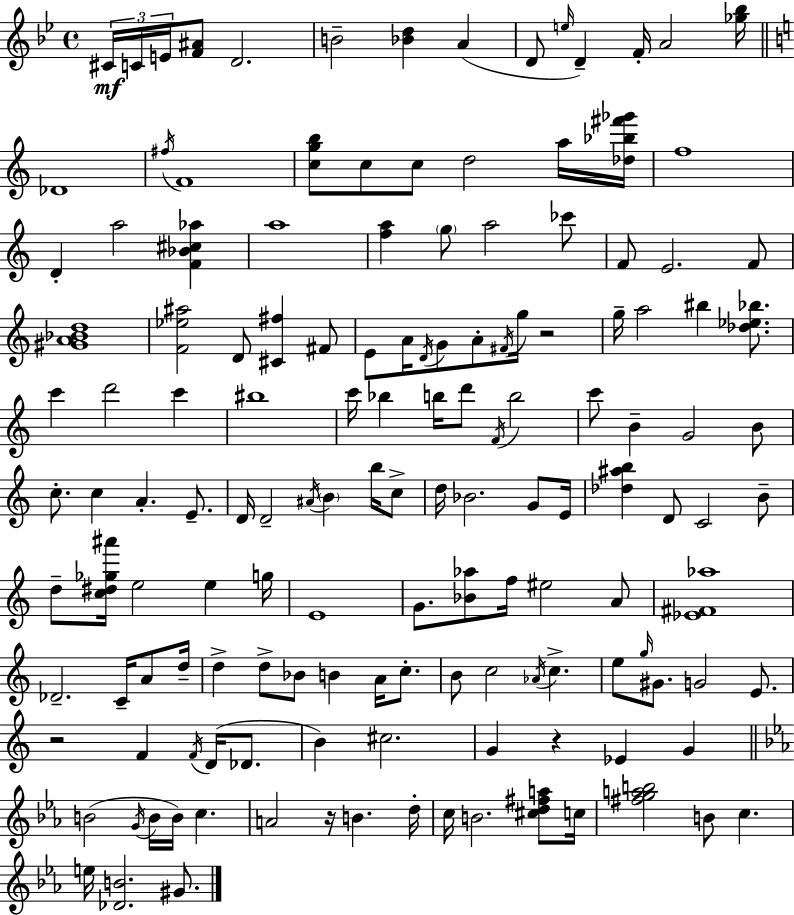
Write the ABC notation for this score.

X:1
T:
M:C
L:1/8
K:Bb
(3!mf!^C/2 =C/2 =E/2 [F^A] D6 | !tenuto!=B4 [_Bd]2 (A2 | D {=e/2} !tenuto!D2) .F/2 A4 [_gb]/2 ||
K:Am
_D8 | {/^f/2} =F8 | [cgb] c c d4 a/2 [_d_b^f'_g']/2 | f8 |
.D2 a4 [F_B^c_a]2 | a8 | [fa]2 g a4 _c' | F E6 F |
[^GA_Bd]8 | [F_e^a]4 D [^C^f]2 ^F | E A/2 {/D/2} G .A {/^F/2} g/2 z4 | !tenuto!g/2 a4 ^b2 [_d_e_b]3/2 |
c'2 d'4 c'2 | ^b8 | c'/2 _b2 =b/2 d' {/F/2} =b4 | c' !tenuto!B2 G4 B |
.c3/2 c2 .A3 !tenuto!E3/2 | D/2 !tenuto!D4 {/^A/2} B2 b/2 !accent!c | d/2 _B6 G E/2 | [_d^ab]2 =D C4 !tenuto!B |
!tenuto!d [c^d_g^a']/2 e4 e2 =g/2 | E8 | G3/2 [_B_a] f/2 ^e4 =A | [_E^F_a]8 |
!tenuto!_D6 !tenuto!C/2 A !tenuto!=d/2 | !accent!d2 !accent!d _B =B2 A/2 .c3/2 | B c4 {/_A/2} !accent!c3 | e {g/2} ^G3/2 =G4 E3/2 |
z4 F2 {/F/2} (D/2 _D3/2 | B2) ^c6 | G2 z2 _E2 G2 ||
K:Eb
(=B4 {/G/2} =B/2 =B/2) c3 | =A4 z/2 =B3 .d/2 | c/2 =B6 [^cd^f=a] =c/2 | [^fg=a=b]4 =B c3 |
=e/2 [_D=B]6 ^G3/2 |]